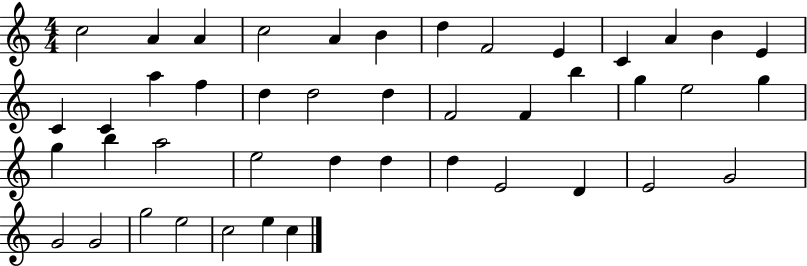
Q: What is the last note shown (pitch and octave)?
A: C5